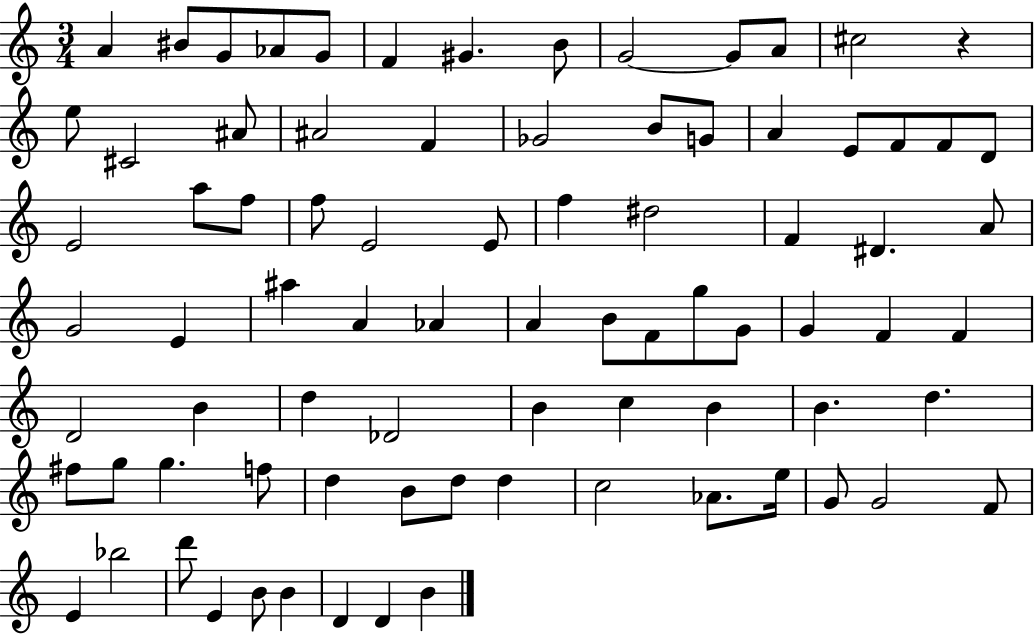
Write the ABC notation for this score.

X:1
T:
M:3/4
L:1/8
K:C
A2 ^B G _A G | F2 ^G3 B | G4- G A | ^c4 z2 |
e ^C4 ^A | ^A4 F2 | _G4 B =G | A2 E F F D |
E4 a f | f E4 E | f2 ^d4 | F2 ^D3 A |
G4 E2 | ^a2 =A2 _A2 | A2 B F g G | G2 F2 F2 |
D4 B2 | d2 _D4 | B2 c2 B2 | B3 d3 |
^f g g3 =f | d2 B d d2 | c4 _A3/2 e/2 | G G4 F |
E2 _b4 | d' E2 B B2 | D2 D2 B2 |]